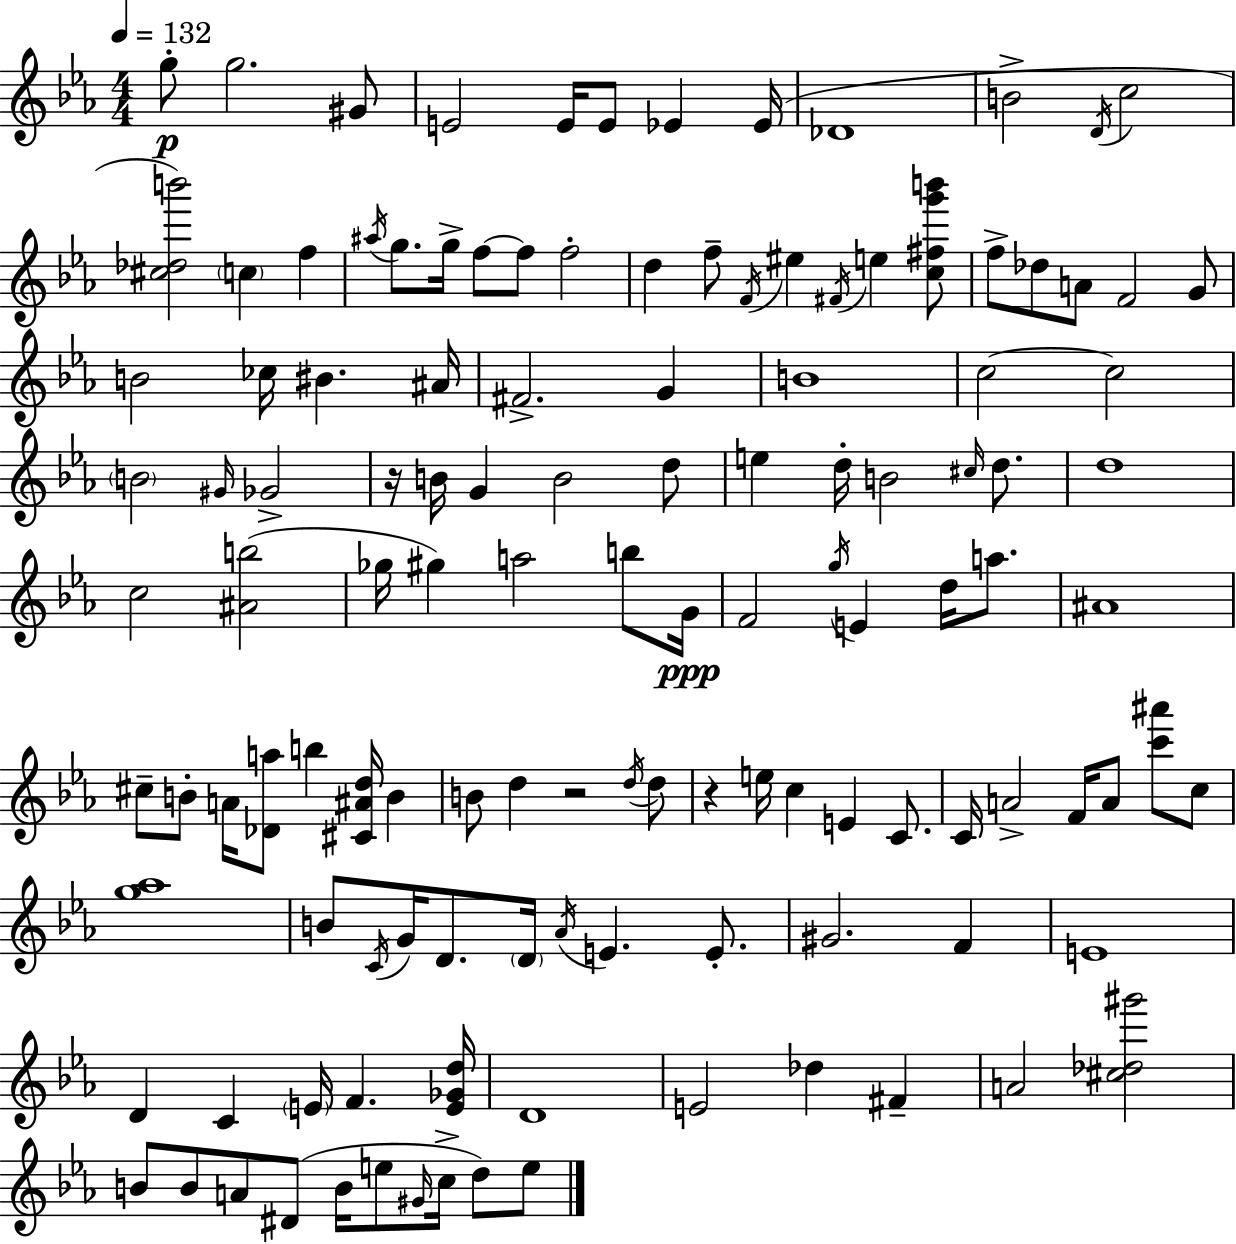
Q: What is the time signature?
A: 4/4